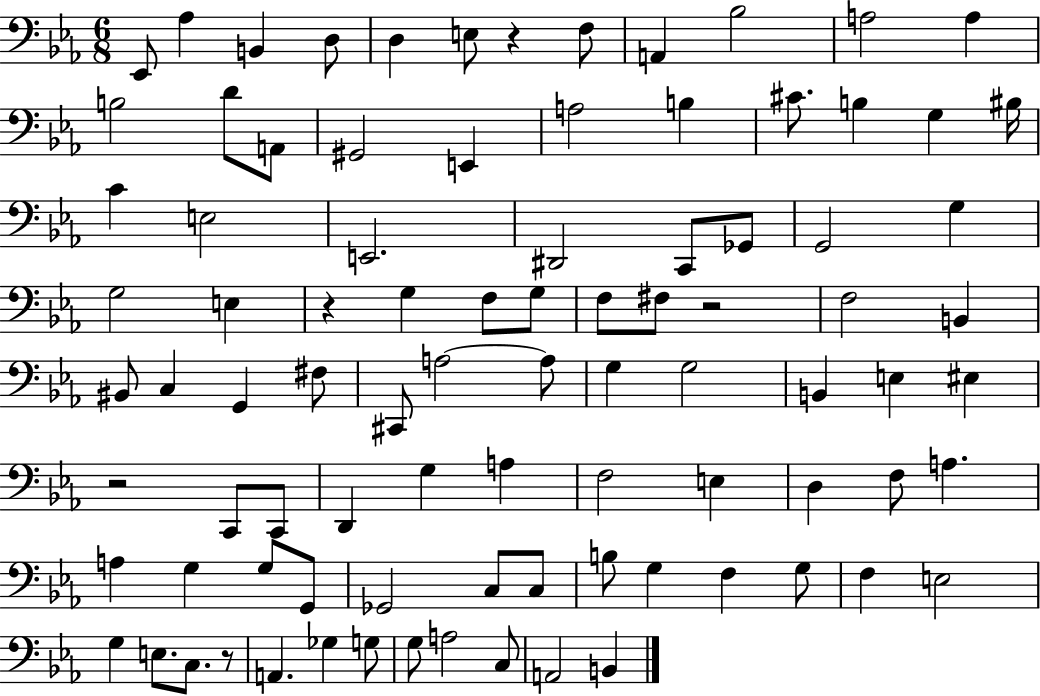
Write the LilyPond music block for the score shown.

{
  \clef bass
  \numericTimeSignature
  \time 6/8
  \key ees \major
  ees,8 aes4 b,4 d8 | d4 e8 r4 f8 | a,4 bes2 | a2 a4 | \break b2 d'8 a,8 | gis,2 e,4 | a2 b4 | cis'8. b4 g4 bis16 | \break c'4 e2 | e,2. | dis,2 c,8 ges,8 | g,2 g4 | \break g2 e4 | r4 g4 f8 g8 | f8 fis8 r2 | f2 b,4 | \break bis,8 c4 g,4 fis8 | cis,8 a2~ a8 | g4 g2 | b,4 e4 eis4 | \break r2 c,8 c,8 | d,4 g4 a4 | f2 e4 | d4 f8 a4. | \break a4 g4 g8 g,8 | ges,2 c8 c8 | b8 g4 f4 g8 | f4 e2 | \break g4 e8. c8. r8 | a,4. ges4 g8 | g8 a2 c8 | a,2 b,4 | \break \bar "|."
}